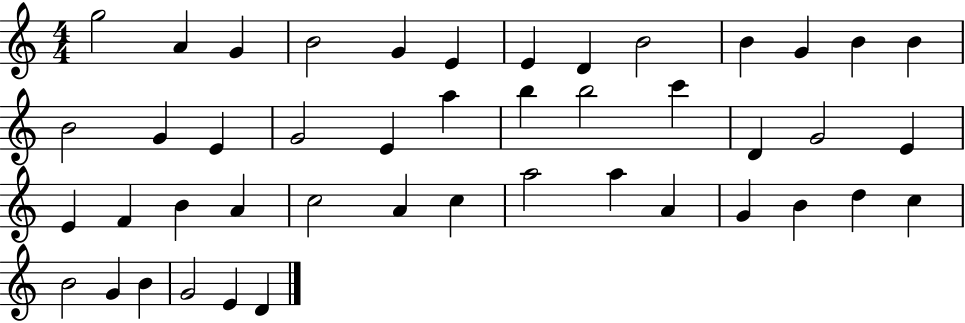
G5/h A4/q G4/q B4/h G4/q E4/q E4/q D4/q B4/h B4/q G4/q B4/q B4/q B4/h G4/q E4/q G4/h E4/q A5/q B5/q B5/h C6/q D4/q G4/h E4/q E4/q F4/q B4/q A4/q C5/h A4/q C5/q A5/h A5/q A4/q G4/q B4/q D5/q C5/q B4/h G4/q B4/q G4/h E4/q D4/q